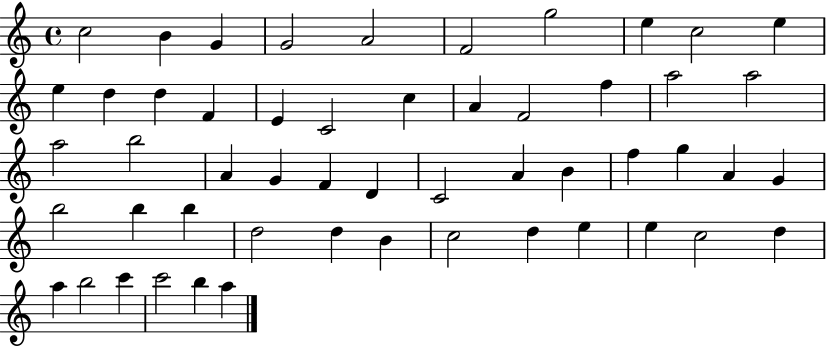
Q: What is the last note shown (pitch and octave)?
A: A5